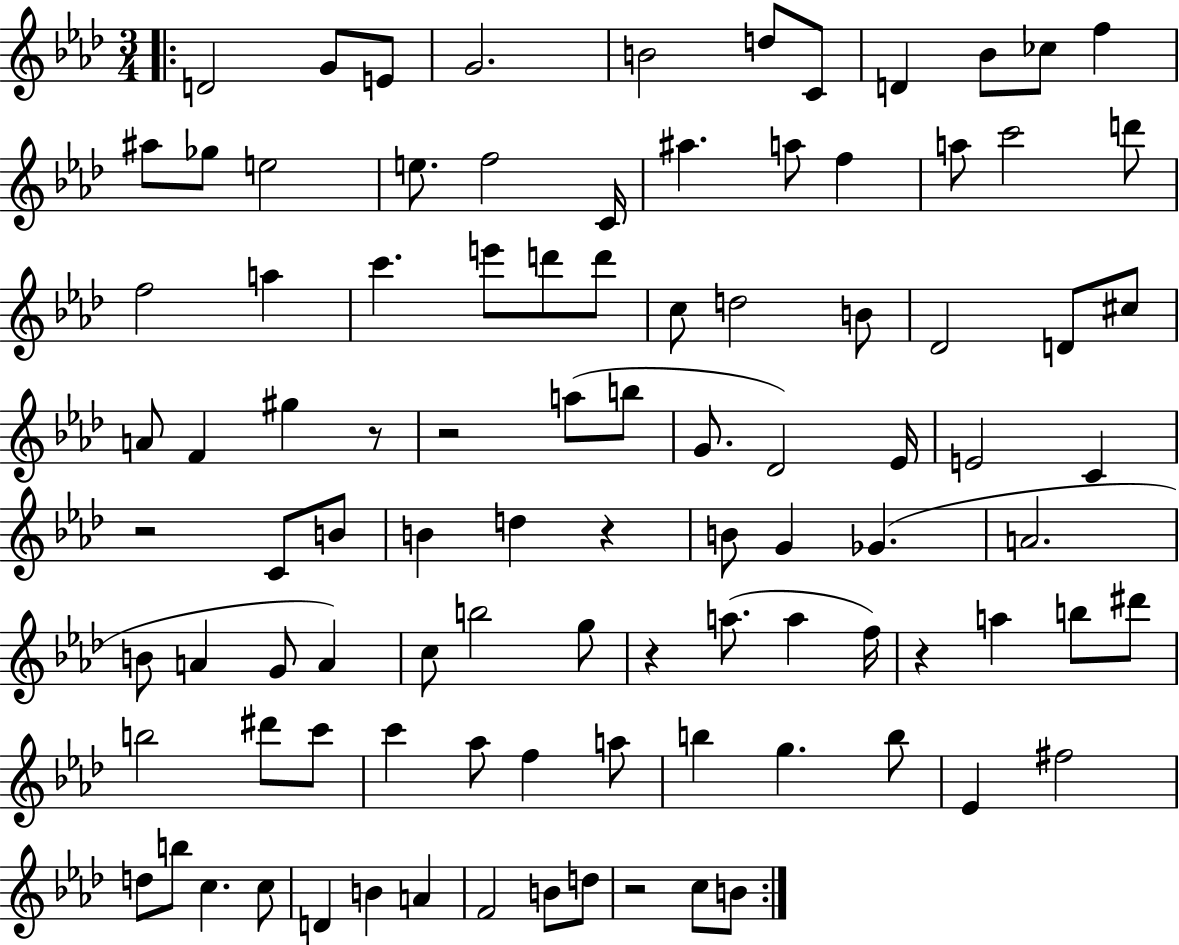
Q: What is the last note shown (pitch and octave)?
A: B4